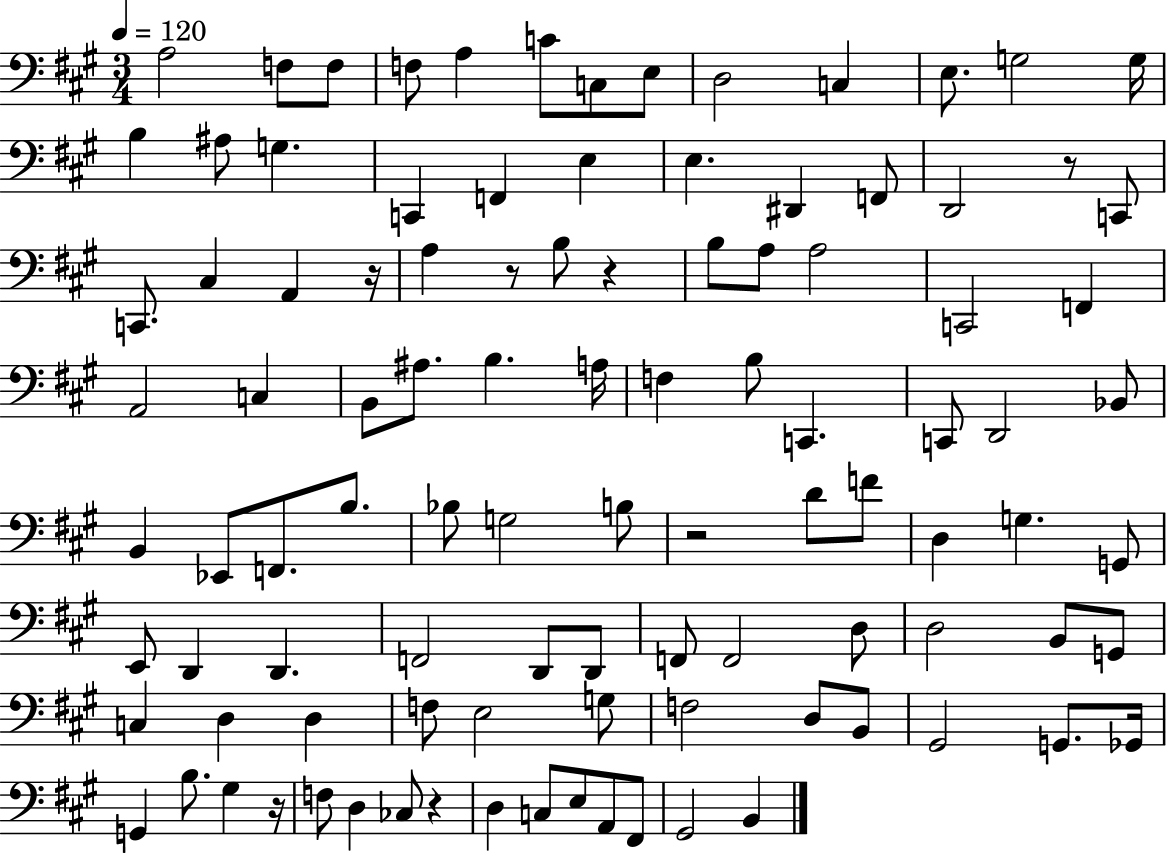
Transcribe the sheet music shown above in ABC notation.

X:1
T:
M:3/4
L:1/8
Q:1/4=120
K:A clef=bass
A,4 =F, =F, | =F, A,2 =C =C, E, | D,4 =C,2 | E,3/2 =G,4 =G,/2 |
B,2 ^A, =G,3 | =C,,2 =F,,2 E,2 | E,3 ^D,,2 =F,, | D,,4 z =C,, |
=C,,3/2 ^C,2 A,,2 z/2 | A,2 z B, z2 | B, A, A,4 | =C,,4 =F,,2 |
A,,4 =C,2 | B,, ^A,3/2 B,3 =A,/2 | =F,2 B, =C,,3 | =C,, D,,4 _B,, |
B,,2 _E,, =F,,3/2 B,3/2 | _B, =G,4 =B, | z4 D =F | D,2 =G,3 =G,, |
E,, D,,2 D,,3 | =F,,4 D,, D,, | =F,, =F,,4 D, | D,4 B,, =G,, |
=C,2 D,2 D,2 | =F, E,4 =G, | =F,4 D, B,, | G,,4 =G,,3/2 _G,,/2 |
=G,,2 B,3/2 ^G,2 z/2 | =F, D,2 _C, z2 | D,2 =C, E, A,, F,, | G,,4 B,,2 |]